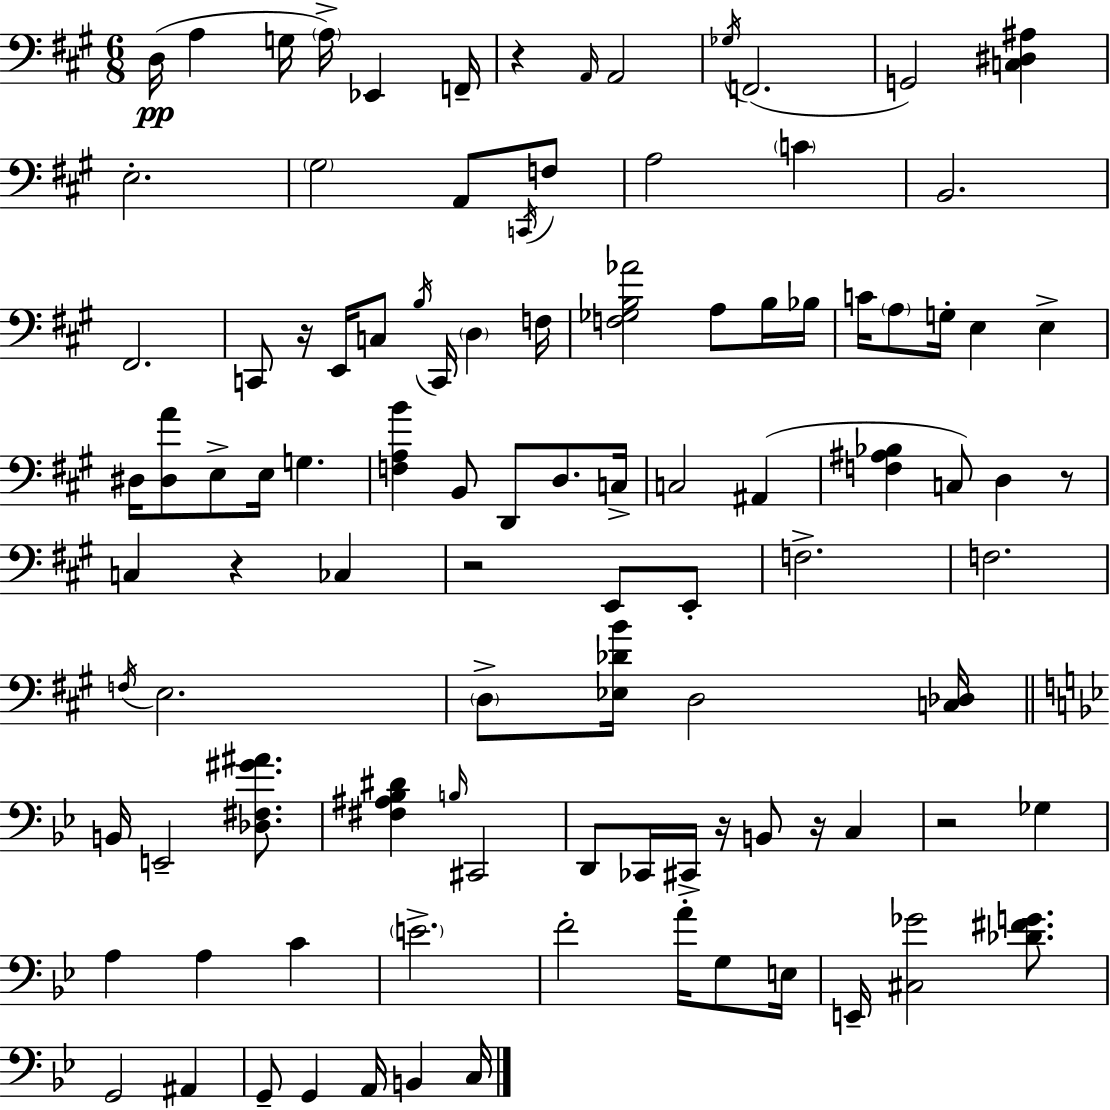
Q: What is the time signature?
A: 6/8